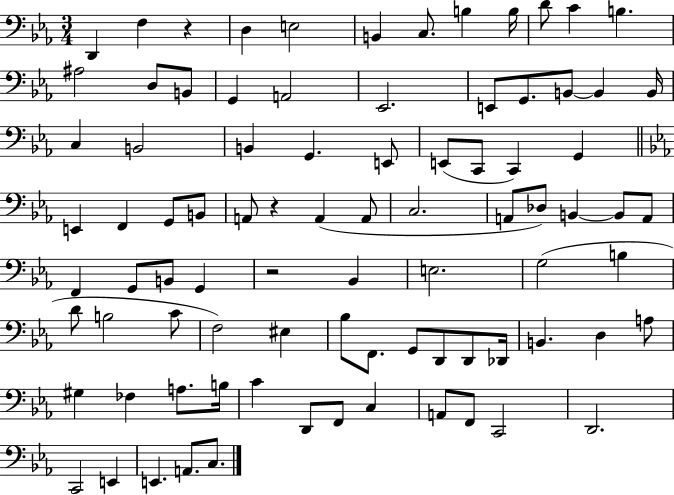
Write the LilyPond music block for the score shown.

{
  \clef bass
  \numericTimeSignature
  \time 3/4
  \key ees \major
  d,4 f4 r4 | d4 e2 | b,4 c8. b4 b16 | d'8 c'4 b4. | \break ais2 d8 b,8 | g,4 a,2 | ees,2. | e,8 g,8. b,8~ b,4 b,16 | \break c4 b,2 | b,4 g,4. e,8 | e,8( c,8 c,4) g,4 | \bar "||" \break \key c \minor e,4 f,4 g,8 b,8 | a,8 r4 a,4( a,8 | c2. | a,8 des8) b,4~ b,8 a,8 | \break f,4 g,8 b,8 g,4 | r2 bes,4 | e2. | g2( b4 | \break d'8 b2 c'8 | f2) eis4 | bes8 f,8. g,8 d,8 d,8 des,16 | b,4. d4 a8 | \break gis4 fes4 a8. b16 | c'4 d,8 f,8 c4 | a,8 f,8 c,2 | d,2. | \break c,2 e,4 | e,4. a,8. c8. | \bar "|."
}